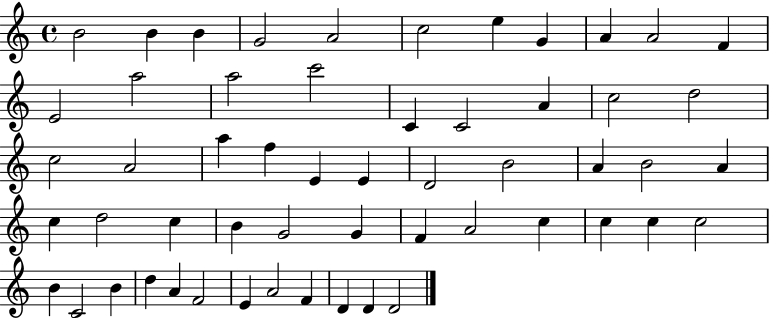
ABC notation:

X:1
T:
M:C
L:1/8
K:C
B4 B2 B2 | G4 A4 | c4 e2 G2 | A2 A4 F2 |
E4 a4 | a4 c'4 | C2 C4 A2 | c4 d4 |
c4 A4 | a2 f2 E2 E2 | D4 B4 | A2 B4 A2 |
c2 d4 c2 | B2 G4 G2 | F2 A4 c2 | c2 c2 c4 |
B2 C4 B2 | d2 A2 F4 | E2 A4 F2 | D2 D2 D4 |]